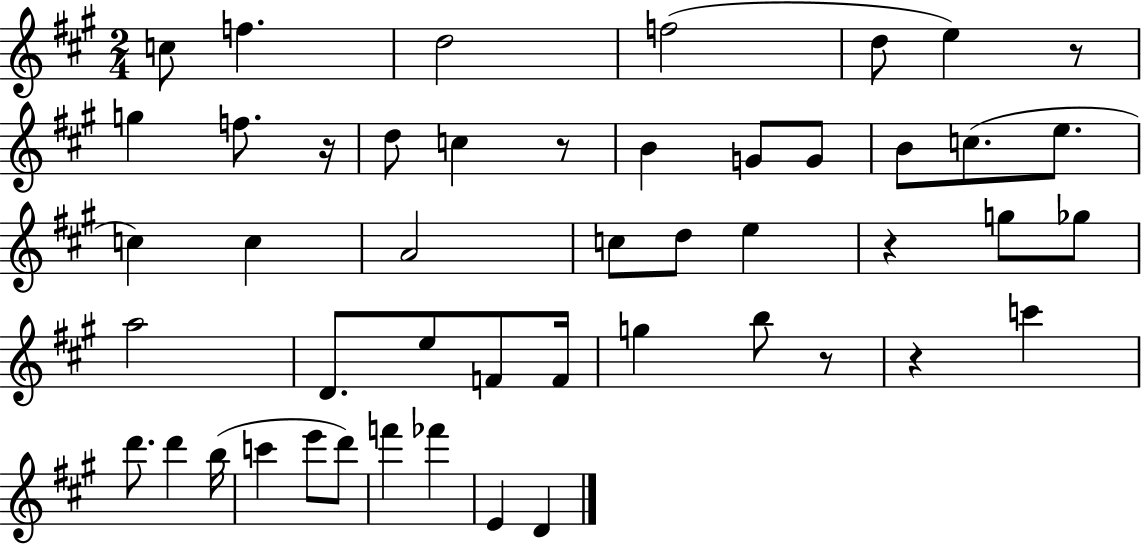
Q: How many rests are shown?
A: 6